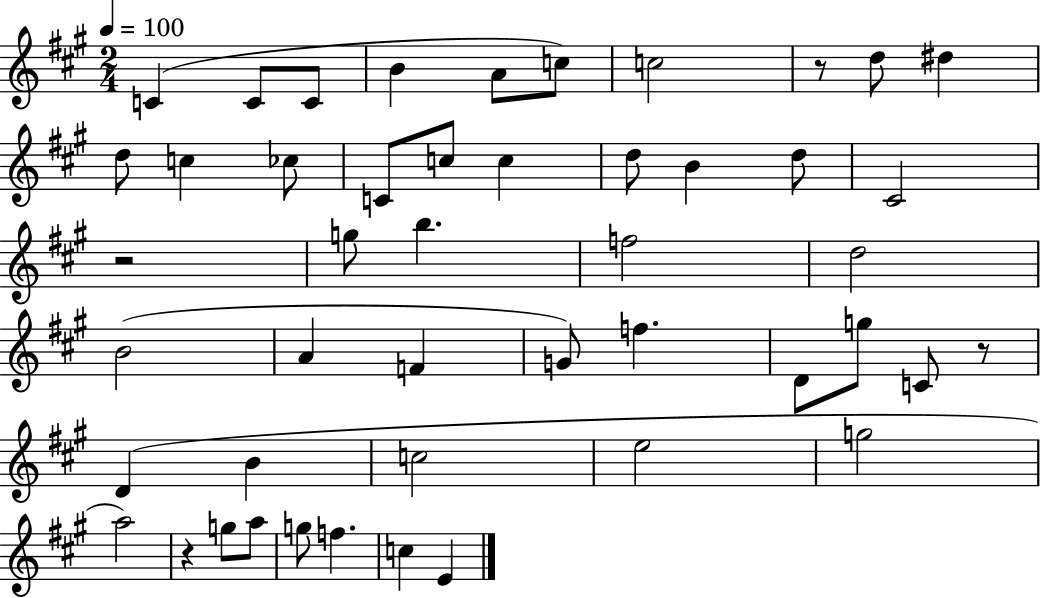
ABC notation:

X:1
T:
M:2/4
L:1/8
Q:1/4=100
K:A
(=C2 =C =C | B2 A =c) | =c4 | z d ^d2 |
d =c2 _c | =C =c =c2 | d B2 d | C4 |
z4 | =g b3 | =f4 | d4 |
(B4 | A2 =F2 | =G) =f3 | D =g =C z |
(D2 B2 | =c4 | e4 | =g4 |
a4) | z2 =g a | =g =f3 | =c2 E2 |]